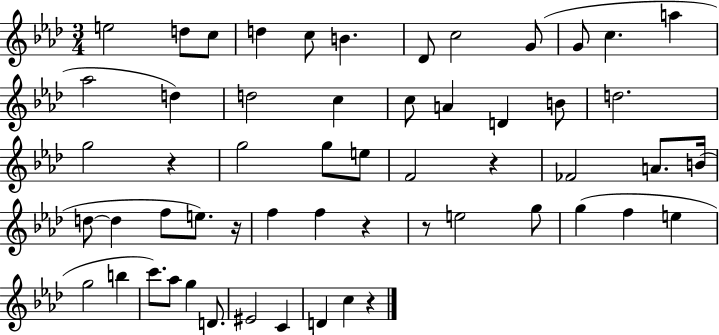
E5/h D5/e C5/e D5/q C5/e B4/q. Db4/e C5/h G4/e G4/e C5/q. A5/q Ab5/h D5/q D5/h C5/q C5/e A4/q D4/q B4/e D5/h. G5/h R/q G5/h G5/e E5/e F4/h R/q Fb4/h A4/e. B4/s D5/e D5/q F5/e E5/e. R/s F5/q F5/q R/q R/e E5/h G5/e G5/q F5/q E5/q G5/h B5/q C6/e. Ab5/e G5/q D4/e. E#4/h C4/q D4/q C5/q R/q